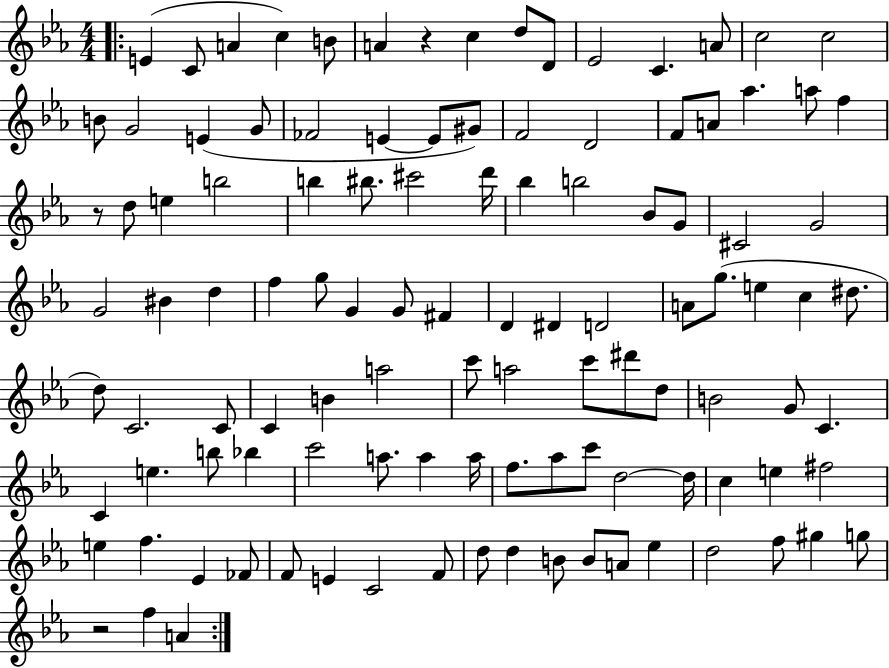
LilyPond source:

{
  \clef treble
  \numericTimeSignature
  \time 4/4
  \key ees \major
  \repeat volta 2 { \bar ".|:" e'4( c'8 a'4 c''4) b'8 | a'4 r4 c''4 d''8 d'8 | ees'2 c'4. a'8 | c''2 c''2 | \break b'8 g'2 e'4( g'8 | fes'2 e'4~ e'8 gis'8) | f'2 d'2 | f'8 a'8 aes''4. a''8 f''4 | \break r8 d''8 e''4 b''2 | b''4 bis''8. cis'''2 d'''16 | bes''4 b''2 bes'8 g'8 | cis'2 g'2 | \break g'2 bis'4 d''4 | f''4 g''8 g'4 g'8 fis'4 | d'4 dis'4 d'2 | a'8 g''8.( e''4 c''4 dis''8. | \break d''8) c'2. c'8 | c'4 b'4 a''2 | c'''8 a''2 c'''8 dis'''8 d''8 | b'2 g'8 c'4. | \break c'4 e''4. b''8 bes''4 | c'''2 a''8. a''4 a''16 | f''8. aes''8 c'''8 d''2~ d''16 | c''4 e''4 fis''2 | \break e''4 f''4. ees'4 fes'8 | f'8 e'4 c'2 f'8 | d''8 d''4 b'8 b'8 a'8 ees''4 | d''2 f''8 gis''4 g''8 | \break r2 f''4 a'4 | }
}